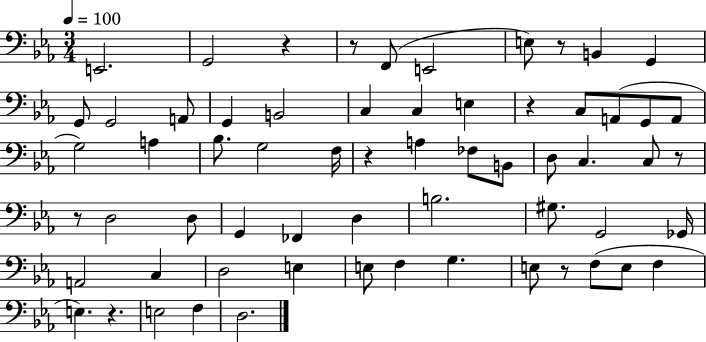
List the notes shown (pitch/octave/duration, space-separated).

E2/h. G2/h R/q R/e F2/e E2/h E3/e R/e B2/q G2/q G2/e G2/h A2/e G2/q B2/h C3/q C3/q E3/q R/q C3/e A2/e G2/e A2/e G3/h A3/q Bb3/e. G3/h F3/s R/q A3/q Fb3/e B2/e D3/e C3/q. C3/e R/e R/e D3/h D3/e G2/q Fb2/q D3/q B3/h. G#3/e. G2/h Gb2/s A2/h C3/q D3/h E3/q E3/e F3/q G3/q. E3/e R/e F3/e E3/e F3/q E3/q. R/q. E3/h F3/q D3/h.